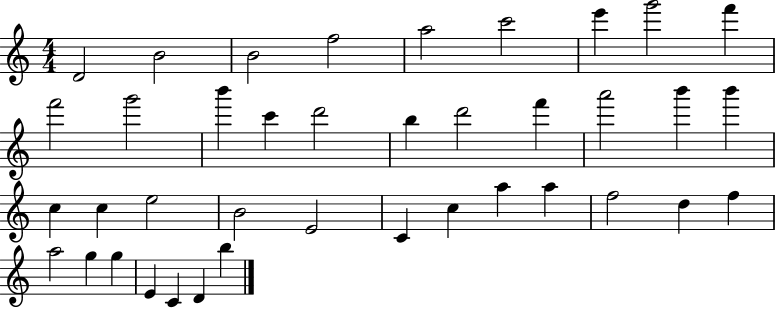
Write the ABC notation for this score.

X:1
T:
M:4/4
L:1/8
K:C
D4 B4 | B4 f4 | a4 c'4 | e'2 g'4 f'2 |
f'4 g'4 | b'2 c'2 d'4 | b2 d'4 f'2 | a'4 b'2 b'2 |
c2 c2 e4 | B4 E4 | C2 c2 a2 a2 | f4 d2 f2 |
a4 g2 g2 | E2 C2 D2 b2 |]